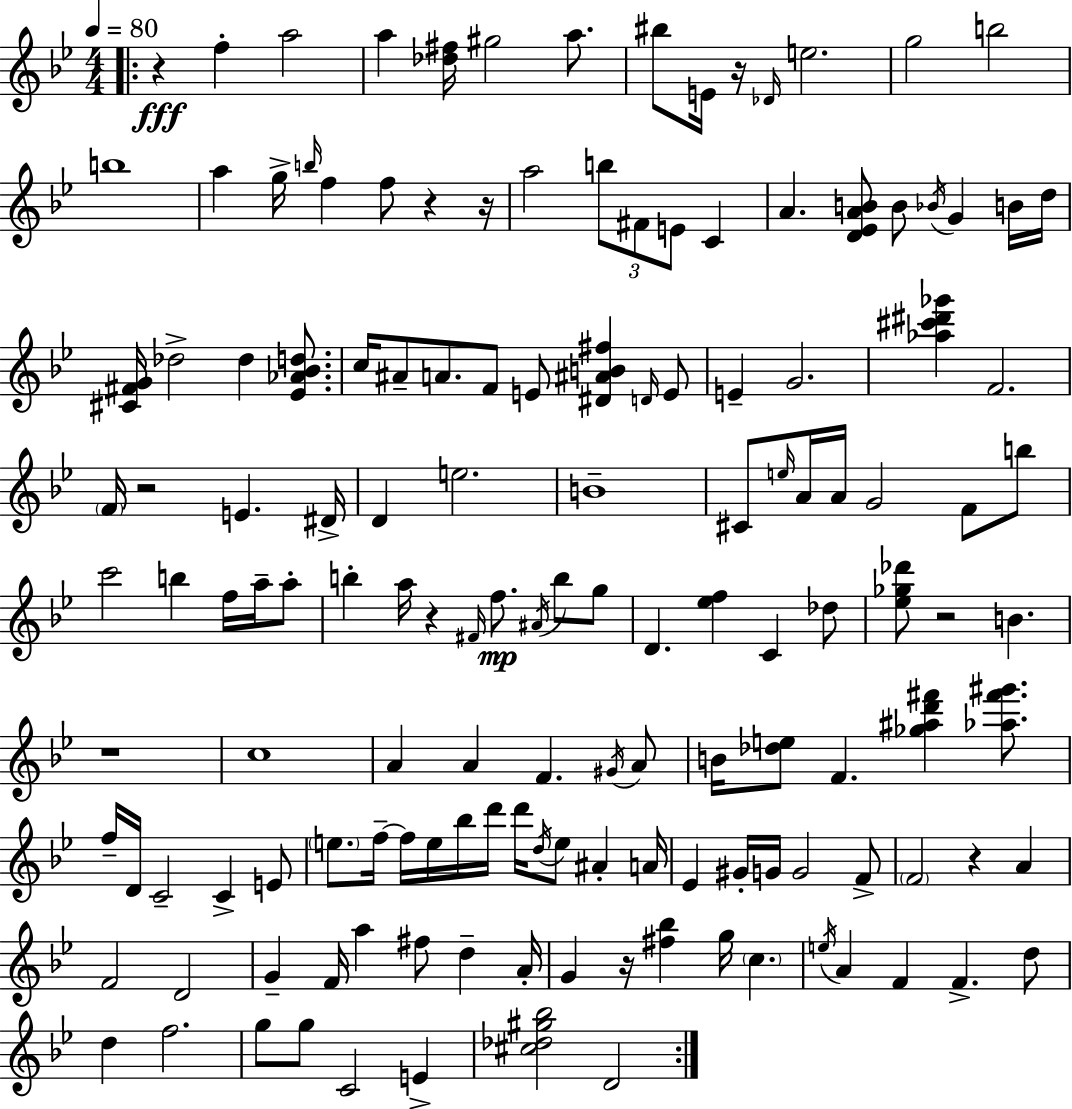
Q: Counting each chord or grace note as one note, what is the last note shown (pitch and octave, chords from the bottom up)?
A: D4